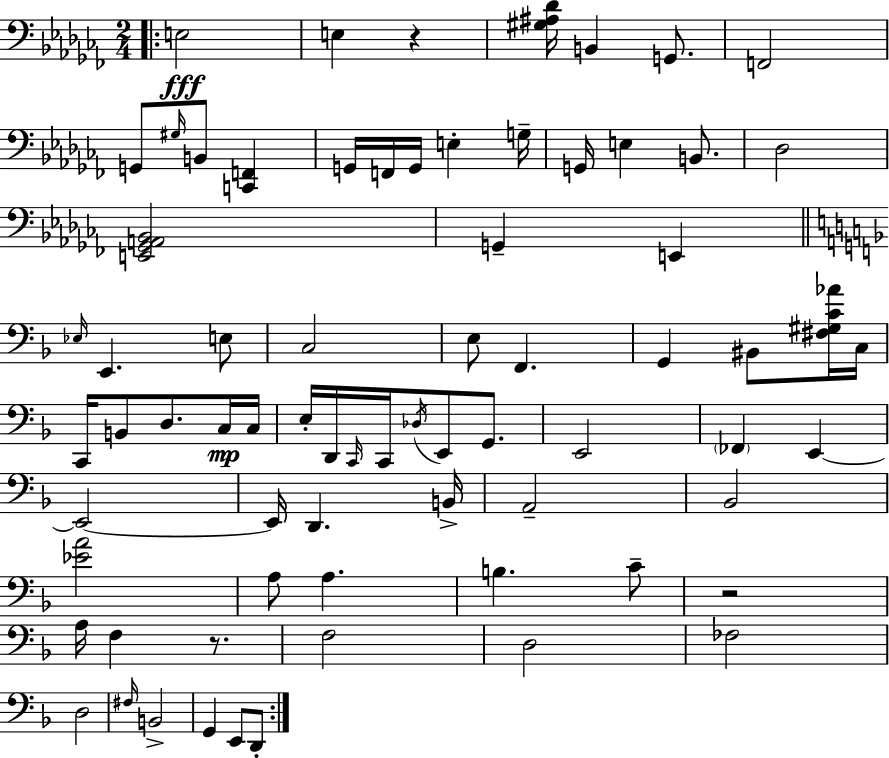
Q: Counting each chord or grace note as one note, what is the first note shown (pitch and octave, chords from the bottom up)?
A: E3